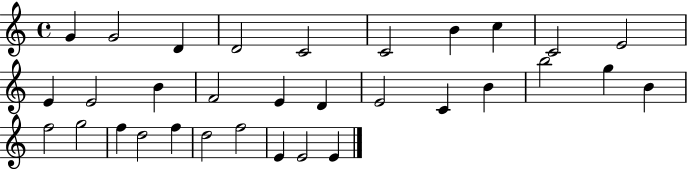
G4/q G4/h D4/q D4/h C4/h C4/h B4/q C5/q C4/h E4/h E4/q E4/h B4/q F4/h E4/q D4/q E4/h C4/q B4/q B5/h G5/q B4/q F5/h G5/h F5/q D5/h F5/q D5/h F5/h E4/q E4/h E4/q